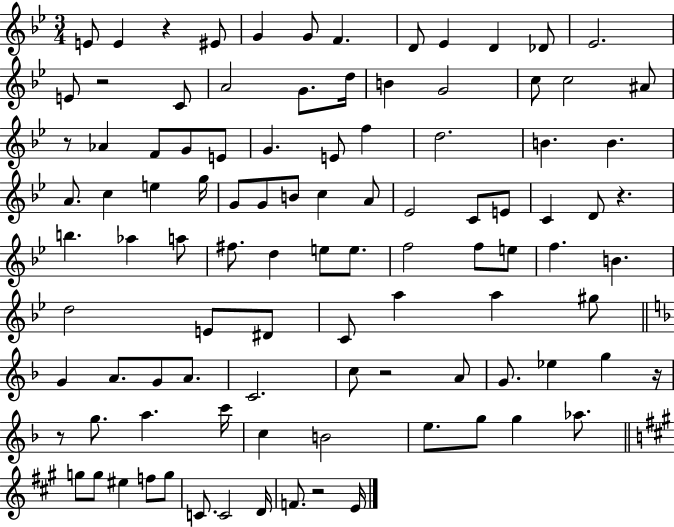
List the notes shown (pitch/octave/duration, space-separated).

E4/e E4/q R/q E#4/e G4/q G4/e F4/q. D4/e Eb4/q D4/q Db4/e Eb4/h. E4/e R/h C4/e A4/h G4/e. D5/s B4/q G4/h C5/e C5/h A#4/e R/e Ab4/q F4/e G4/e E4/e G4/q. E4/e F5/q D5/h. B4/q. B4/q. A4/e. C5/q E5/q G5/s G4/e G4/e B4/e C5/q A4/e Eb4/h C4/e E4/e C4/q D4/e R/q. B5/q. Ab5/q A5/e F#5/e. D5/q E5/e E5/e. F5/h F5/e E5/e F5/q. B4/q. D5/h E4/e D#4/e C4/e A5/q A5/q G#5/e G4/q A4/e. G4/e A4/e. C4/h. C5/e R/h A4/e G4/e. Eb5/q G5/q R/s R/e G5/e. A5/q. C6/s C5/q B4/h E5/e. G5/e G5/q Ab5/e. G5/e G5/e E#5/q F5/e G5/e C4/e. C4/h D4/s F4/e. R/h E4/s